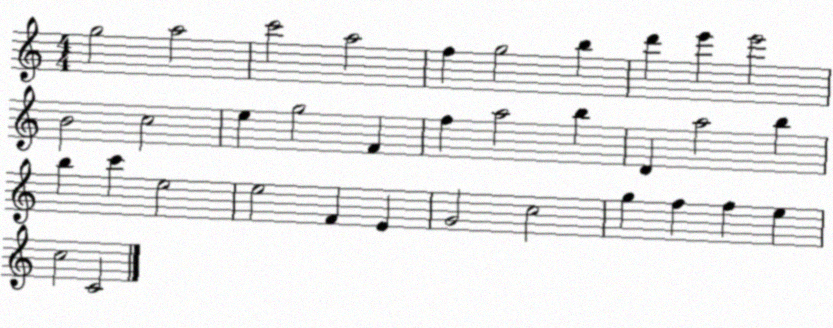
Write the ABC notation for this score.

X:1
T:
M:4/4
L:1/8
K:C
g4 a4 | c'4 a4 | f2 g4 b2 | d'2 e'2 e'4 |
B4 c4 | e2 g4 F2 | f2 a4 b2 | D2 a4 b2 |
b2 c'2 e4 | e4 F2 E2 | G4 c4 | g2 f2 f2 e2 |
c4 C4 |]